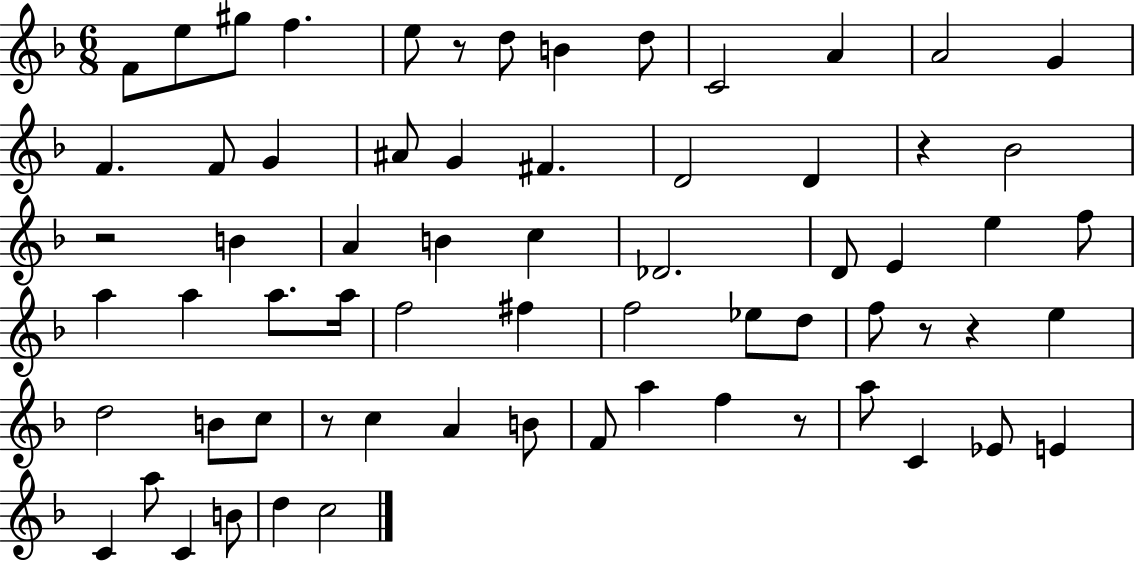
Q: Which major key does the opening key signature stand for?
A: F major